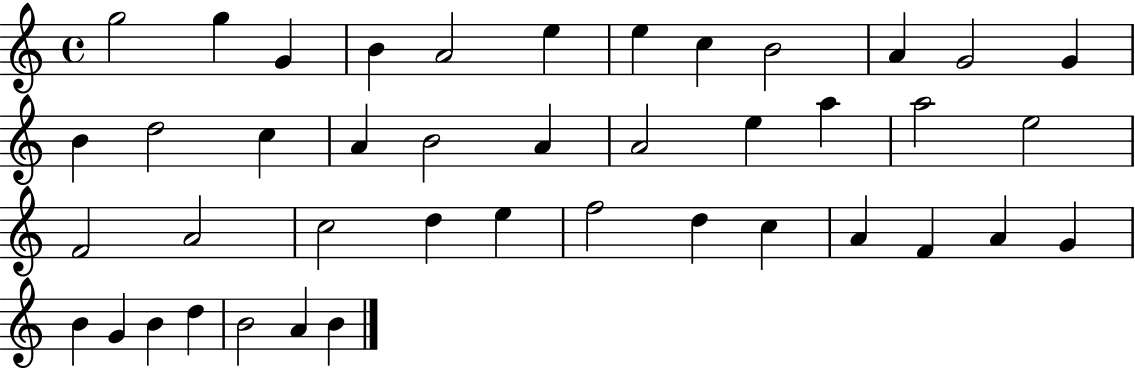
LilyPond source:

{
  \clef treble
  \time 4/4
  \defaultTimeSignature
  \key c \major
  g''2 g''4 g'4 | b'4 a'2 e''4 | e''4 c''4 b'2 | a'4 g'2 g'4 | \break b'4 d''2 c''4 | a'4 b'2 a'4 | a'2 e''4 a''4 | a''2 e''2 | \break f'2 a'2 | c''2 d''4 e''4 | f''2 d''4 c''4 | a'4 f'4 a'4 g'4 | \break b'4 g'4 b'4 d''4 | b'2 a'4 b'4 | \bar "|."
}